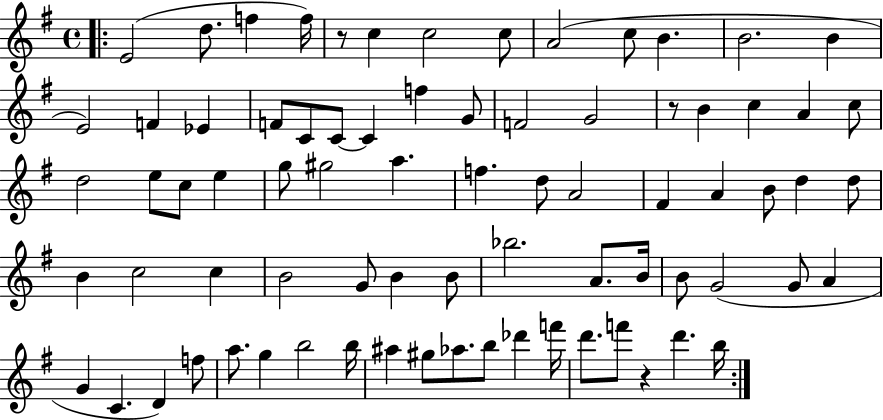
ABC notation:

X:1
T:
M:C
L:1/8
K:G
|: (E4 d3/2 =f2 =f/2) | z c2 c4 c | (A4 c B3 | B6 B2 |
E4) =F2 _E2 | =F C C- C2 =f2 G | =F4 G4 | z B2 c2 A2 c |
d4 e c e2 | g ^g4 a3 | =f3 d A4 | F2 A2 B d2 d |
B2 c4 c2 | B4 G B2 B | _b6 A3/2 =B/2 | B (G4 G A2 |
G2 C3 D2) =f | a3/2 g2 b4 b/2 | ^a2 ^g _a3/2 b _d'2 =f'/2 | d'3/2 =f' z2 d'3 b/2 :|